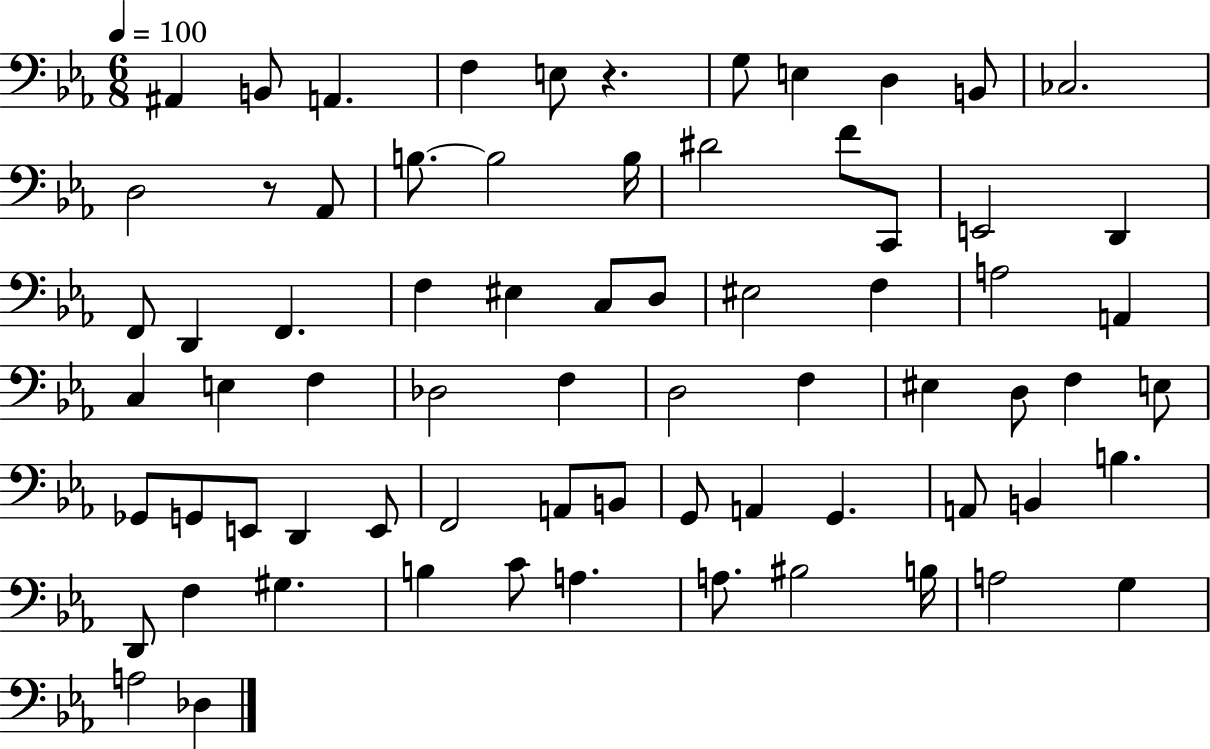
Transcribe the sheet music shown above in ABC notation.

X:1
T:
M:6/8
L:1/8
Q:1/4=100
K:Eb clef=bass
^A,,2 =B,, =A,,3 | F,2 =E, z3 | G, =E,2 D,2 =B,, | _C,6 |
D,4 z A,, | =B,3/2- =B,4 =B,/2 | ^D4 F C,, | =E,,4 D,,2 |
F,, D,,2 F,,3 | F,2 ^E,2 C, D, | ^E,4 F,2 | =A,4 =A,,2 |
C,2 =E,2 F,2 | _D,4 F,2 | D,4 F,2 | ^E,2 D, F,2 =E, |
_G,, =G,, =E,, D,,2 =E,, | F,,4 =A,, =B,, | G,, =A,,2 G,,3 | =A,, =B,,2 =B,3 |
D,, F,2 ^G,3 | =B,2 C =A,3 | =A,3/2 ^B,4 =B,/2 | =A,4 G,2 |
=A,4 _D,2 |]